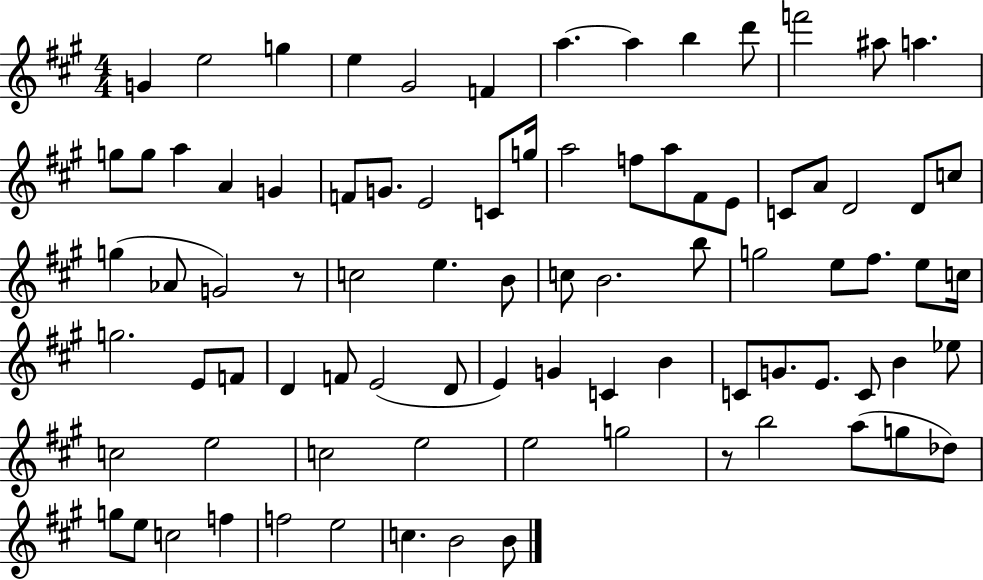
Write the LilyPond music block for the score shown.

{
  \clef treble
  \numericTimeSignature
  \time 4/4
  \key a \major
  g'4 e''2 g''4 | e''4 gis'2 f'4 | a''4.~ a''4 b''4 d'''8 | f'''2 ais''8 a''4. | \break g''8 g''8 a''4 a'4 g'4 | f'8 g'8. e'2 c'8 g''16 | a''2 f''8 a''8 fis'8 e'8 | c'8 a'8 d'2 d'8 c''8 | \break g''4( aes'8 g'2) r8 | c''2 e''4. b'8 | c''8 b'2. b''8 | g''2 e''8 fis''8. e''8 c''16 | \break g''2. e'8 f'8 | d'4 f'8 e'2( d'8 | e'4) g'4 c'4 b'4 | c'8 g'8. e'8. c'8 b'4 ees''8 | \break c''2 e''2 | c''2 e''2 | e''2 g''2 | r8 b''2 a''8( g''8 des''8) | \break g''8 e''8 c''2 f''4 | f''2 e''2 | c''4. b'2 b'8 | \bar "|."
}